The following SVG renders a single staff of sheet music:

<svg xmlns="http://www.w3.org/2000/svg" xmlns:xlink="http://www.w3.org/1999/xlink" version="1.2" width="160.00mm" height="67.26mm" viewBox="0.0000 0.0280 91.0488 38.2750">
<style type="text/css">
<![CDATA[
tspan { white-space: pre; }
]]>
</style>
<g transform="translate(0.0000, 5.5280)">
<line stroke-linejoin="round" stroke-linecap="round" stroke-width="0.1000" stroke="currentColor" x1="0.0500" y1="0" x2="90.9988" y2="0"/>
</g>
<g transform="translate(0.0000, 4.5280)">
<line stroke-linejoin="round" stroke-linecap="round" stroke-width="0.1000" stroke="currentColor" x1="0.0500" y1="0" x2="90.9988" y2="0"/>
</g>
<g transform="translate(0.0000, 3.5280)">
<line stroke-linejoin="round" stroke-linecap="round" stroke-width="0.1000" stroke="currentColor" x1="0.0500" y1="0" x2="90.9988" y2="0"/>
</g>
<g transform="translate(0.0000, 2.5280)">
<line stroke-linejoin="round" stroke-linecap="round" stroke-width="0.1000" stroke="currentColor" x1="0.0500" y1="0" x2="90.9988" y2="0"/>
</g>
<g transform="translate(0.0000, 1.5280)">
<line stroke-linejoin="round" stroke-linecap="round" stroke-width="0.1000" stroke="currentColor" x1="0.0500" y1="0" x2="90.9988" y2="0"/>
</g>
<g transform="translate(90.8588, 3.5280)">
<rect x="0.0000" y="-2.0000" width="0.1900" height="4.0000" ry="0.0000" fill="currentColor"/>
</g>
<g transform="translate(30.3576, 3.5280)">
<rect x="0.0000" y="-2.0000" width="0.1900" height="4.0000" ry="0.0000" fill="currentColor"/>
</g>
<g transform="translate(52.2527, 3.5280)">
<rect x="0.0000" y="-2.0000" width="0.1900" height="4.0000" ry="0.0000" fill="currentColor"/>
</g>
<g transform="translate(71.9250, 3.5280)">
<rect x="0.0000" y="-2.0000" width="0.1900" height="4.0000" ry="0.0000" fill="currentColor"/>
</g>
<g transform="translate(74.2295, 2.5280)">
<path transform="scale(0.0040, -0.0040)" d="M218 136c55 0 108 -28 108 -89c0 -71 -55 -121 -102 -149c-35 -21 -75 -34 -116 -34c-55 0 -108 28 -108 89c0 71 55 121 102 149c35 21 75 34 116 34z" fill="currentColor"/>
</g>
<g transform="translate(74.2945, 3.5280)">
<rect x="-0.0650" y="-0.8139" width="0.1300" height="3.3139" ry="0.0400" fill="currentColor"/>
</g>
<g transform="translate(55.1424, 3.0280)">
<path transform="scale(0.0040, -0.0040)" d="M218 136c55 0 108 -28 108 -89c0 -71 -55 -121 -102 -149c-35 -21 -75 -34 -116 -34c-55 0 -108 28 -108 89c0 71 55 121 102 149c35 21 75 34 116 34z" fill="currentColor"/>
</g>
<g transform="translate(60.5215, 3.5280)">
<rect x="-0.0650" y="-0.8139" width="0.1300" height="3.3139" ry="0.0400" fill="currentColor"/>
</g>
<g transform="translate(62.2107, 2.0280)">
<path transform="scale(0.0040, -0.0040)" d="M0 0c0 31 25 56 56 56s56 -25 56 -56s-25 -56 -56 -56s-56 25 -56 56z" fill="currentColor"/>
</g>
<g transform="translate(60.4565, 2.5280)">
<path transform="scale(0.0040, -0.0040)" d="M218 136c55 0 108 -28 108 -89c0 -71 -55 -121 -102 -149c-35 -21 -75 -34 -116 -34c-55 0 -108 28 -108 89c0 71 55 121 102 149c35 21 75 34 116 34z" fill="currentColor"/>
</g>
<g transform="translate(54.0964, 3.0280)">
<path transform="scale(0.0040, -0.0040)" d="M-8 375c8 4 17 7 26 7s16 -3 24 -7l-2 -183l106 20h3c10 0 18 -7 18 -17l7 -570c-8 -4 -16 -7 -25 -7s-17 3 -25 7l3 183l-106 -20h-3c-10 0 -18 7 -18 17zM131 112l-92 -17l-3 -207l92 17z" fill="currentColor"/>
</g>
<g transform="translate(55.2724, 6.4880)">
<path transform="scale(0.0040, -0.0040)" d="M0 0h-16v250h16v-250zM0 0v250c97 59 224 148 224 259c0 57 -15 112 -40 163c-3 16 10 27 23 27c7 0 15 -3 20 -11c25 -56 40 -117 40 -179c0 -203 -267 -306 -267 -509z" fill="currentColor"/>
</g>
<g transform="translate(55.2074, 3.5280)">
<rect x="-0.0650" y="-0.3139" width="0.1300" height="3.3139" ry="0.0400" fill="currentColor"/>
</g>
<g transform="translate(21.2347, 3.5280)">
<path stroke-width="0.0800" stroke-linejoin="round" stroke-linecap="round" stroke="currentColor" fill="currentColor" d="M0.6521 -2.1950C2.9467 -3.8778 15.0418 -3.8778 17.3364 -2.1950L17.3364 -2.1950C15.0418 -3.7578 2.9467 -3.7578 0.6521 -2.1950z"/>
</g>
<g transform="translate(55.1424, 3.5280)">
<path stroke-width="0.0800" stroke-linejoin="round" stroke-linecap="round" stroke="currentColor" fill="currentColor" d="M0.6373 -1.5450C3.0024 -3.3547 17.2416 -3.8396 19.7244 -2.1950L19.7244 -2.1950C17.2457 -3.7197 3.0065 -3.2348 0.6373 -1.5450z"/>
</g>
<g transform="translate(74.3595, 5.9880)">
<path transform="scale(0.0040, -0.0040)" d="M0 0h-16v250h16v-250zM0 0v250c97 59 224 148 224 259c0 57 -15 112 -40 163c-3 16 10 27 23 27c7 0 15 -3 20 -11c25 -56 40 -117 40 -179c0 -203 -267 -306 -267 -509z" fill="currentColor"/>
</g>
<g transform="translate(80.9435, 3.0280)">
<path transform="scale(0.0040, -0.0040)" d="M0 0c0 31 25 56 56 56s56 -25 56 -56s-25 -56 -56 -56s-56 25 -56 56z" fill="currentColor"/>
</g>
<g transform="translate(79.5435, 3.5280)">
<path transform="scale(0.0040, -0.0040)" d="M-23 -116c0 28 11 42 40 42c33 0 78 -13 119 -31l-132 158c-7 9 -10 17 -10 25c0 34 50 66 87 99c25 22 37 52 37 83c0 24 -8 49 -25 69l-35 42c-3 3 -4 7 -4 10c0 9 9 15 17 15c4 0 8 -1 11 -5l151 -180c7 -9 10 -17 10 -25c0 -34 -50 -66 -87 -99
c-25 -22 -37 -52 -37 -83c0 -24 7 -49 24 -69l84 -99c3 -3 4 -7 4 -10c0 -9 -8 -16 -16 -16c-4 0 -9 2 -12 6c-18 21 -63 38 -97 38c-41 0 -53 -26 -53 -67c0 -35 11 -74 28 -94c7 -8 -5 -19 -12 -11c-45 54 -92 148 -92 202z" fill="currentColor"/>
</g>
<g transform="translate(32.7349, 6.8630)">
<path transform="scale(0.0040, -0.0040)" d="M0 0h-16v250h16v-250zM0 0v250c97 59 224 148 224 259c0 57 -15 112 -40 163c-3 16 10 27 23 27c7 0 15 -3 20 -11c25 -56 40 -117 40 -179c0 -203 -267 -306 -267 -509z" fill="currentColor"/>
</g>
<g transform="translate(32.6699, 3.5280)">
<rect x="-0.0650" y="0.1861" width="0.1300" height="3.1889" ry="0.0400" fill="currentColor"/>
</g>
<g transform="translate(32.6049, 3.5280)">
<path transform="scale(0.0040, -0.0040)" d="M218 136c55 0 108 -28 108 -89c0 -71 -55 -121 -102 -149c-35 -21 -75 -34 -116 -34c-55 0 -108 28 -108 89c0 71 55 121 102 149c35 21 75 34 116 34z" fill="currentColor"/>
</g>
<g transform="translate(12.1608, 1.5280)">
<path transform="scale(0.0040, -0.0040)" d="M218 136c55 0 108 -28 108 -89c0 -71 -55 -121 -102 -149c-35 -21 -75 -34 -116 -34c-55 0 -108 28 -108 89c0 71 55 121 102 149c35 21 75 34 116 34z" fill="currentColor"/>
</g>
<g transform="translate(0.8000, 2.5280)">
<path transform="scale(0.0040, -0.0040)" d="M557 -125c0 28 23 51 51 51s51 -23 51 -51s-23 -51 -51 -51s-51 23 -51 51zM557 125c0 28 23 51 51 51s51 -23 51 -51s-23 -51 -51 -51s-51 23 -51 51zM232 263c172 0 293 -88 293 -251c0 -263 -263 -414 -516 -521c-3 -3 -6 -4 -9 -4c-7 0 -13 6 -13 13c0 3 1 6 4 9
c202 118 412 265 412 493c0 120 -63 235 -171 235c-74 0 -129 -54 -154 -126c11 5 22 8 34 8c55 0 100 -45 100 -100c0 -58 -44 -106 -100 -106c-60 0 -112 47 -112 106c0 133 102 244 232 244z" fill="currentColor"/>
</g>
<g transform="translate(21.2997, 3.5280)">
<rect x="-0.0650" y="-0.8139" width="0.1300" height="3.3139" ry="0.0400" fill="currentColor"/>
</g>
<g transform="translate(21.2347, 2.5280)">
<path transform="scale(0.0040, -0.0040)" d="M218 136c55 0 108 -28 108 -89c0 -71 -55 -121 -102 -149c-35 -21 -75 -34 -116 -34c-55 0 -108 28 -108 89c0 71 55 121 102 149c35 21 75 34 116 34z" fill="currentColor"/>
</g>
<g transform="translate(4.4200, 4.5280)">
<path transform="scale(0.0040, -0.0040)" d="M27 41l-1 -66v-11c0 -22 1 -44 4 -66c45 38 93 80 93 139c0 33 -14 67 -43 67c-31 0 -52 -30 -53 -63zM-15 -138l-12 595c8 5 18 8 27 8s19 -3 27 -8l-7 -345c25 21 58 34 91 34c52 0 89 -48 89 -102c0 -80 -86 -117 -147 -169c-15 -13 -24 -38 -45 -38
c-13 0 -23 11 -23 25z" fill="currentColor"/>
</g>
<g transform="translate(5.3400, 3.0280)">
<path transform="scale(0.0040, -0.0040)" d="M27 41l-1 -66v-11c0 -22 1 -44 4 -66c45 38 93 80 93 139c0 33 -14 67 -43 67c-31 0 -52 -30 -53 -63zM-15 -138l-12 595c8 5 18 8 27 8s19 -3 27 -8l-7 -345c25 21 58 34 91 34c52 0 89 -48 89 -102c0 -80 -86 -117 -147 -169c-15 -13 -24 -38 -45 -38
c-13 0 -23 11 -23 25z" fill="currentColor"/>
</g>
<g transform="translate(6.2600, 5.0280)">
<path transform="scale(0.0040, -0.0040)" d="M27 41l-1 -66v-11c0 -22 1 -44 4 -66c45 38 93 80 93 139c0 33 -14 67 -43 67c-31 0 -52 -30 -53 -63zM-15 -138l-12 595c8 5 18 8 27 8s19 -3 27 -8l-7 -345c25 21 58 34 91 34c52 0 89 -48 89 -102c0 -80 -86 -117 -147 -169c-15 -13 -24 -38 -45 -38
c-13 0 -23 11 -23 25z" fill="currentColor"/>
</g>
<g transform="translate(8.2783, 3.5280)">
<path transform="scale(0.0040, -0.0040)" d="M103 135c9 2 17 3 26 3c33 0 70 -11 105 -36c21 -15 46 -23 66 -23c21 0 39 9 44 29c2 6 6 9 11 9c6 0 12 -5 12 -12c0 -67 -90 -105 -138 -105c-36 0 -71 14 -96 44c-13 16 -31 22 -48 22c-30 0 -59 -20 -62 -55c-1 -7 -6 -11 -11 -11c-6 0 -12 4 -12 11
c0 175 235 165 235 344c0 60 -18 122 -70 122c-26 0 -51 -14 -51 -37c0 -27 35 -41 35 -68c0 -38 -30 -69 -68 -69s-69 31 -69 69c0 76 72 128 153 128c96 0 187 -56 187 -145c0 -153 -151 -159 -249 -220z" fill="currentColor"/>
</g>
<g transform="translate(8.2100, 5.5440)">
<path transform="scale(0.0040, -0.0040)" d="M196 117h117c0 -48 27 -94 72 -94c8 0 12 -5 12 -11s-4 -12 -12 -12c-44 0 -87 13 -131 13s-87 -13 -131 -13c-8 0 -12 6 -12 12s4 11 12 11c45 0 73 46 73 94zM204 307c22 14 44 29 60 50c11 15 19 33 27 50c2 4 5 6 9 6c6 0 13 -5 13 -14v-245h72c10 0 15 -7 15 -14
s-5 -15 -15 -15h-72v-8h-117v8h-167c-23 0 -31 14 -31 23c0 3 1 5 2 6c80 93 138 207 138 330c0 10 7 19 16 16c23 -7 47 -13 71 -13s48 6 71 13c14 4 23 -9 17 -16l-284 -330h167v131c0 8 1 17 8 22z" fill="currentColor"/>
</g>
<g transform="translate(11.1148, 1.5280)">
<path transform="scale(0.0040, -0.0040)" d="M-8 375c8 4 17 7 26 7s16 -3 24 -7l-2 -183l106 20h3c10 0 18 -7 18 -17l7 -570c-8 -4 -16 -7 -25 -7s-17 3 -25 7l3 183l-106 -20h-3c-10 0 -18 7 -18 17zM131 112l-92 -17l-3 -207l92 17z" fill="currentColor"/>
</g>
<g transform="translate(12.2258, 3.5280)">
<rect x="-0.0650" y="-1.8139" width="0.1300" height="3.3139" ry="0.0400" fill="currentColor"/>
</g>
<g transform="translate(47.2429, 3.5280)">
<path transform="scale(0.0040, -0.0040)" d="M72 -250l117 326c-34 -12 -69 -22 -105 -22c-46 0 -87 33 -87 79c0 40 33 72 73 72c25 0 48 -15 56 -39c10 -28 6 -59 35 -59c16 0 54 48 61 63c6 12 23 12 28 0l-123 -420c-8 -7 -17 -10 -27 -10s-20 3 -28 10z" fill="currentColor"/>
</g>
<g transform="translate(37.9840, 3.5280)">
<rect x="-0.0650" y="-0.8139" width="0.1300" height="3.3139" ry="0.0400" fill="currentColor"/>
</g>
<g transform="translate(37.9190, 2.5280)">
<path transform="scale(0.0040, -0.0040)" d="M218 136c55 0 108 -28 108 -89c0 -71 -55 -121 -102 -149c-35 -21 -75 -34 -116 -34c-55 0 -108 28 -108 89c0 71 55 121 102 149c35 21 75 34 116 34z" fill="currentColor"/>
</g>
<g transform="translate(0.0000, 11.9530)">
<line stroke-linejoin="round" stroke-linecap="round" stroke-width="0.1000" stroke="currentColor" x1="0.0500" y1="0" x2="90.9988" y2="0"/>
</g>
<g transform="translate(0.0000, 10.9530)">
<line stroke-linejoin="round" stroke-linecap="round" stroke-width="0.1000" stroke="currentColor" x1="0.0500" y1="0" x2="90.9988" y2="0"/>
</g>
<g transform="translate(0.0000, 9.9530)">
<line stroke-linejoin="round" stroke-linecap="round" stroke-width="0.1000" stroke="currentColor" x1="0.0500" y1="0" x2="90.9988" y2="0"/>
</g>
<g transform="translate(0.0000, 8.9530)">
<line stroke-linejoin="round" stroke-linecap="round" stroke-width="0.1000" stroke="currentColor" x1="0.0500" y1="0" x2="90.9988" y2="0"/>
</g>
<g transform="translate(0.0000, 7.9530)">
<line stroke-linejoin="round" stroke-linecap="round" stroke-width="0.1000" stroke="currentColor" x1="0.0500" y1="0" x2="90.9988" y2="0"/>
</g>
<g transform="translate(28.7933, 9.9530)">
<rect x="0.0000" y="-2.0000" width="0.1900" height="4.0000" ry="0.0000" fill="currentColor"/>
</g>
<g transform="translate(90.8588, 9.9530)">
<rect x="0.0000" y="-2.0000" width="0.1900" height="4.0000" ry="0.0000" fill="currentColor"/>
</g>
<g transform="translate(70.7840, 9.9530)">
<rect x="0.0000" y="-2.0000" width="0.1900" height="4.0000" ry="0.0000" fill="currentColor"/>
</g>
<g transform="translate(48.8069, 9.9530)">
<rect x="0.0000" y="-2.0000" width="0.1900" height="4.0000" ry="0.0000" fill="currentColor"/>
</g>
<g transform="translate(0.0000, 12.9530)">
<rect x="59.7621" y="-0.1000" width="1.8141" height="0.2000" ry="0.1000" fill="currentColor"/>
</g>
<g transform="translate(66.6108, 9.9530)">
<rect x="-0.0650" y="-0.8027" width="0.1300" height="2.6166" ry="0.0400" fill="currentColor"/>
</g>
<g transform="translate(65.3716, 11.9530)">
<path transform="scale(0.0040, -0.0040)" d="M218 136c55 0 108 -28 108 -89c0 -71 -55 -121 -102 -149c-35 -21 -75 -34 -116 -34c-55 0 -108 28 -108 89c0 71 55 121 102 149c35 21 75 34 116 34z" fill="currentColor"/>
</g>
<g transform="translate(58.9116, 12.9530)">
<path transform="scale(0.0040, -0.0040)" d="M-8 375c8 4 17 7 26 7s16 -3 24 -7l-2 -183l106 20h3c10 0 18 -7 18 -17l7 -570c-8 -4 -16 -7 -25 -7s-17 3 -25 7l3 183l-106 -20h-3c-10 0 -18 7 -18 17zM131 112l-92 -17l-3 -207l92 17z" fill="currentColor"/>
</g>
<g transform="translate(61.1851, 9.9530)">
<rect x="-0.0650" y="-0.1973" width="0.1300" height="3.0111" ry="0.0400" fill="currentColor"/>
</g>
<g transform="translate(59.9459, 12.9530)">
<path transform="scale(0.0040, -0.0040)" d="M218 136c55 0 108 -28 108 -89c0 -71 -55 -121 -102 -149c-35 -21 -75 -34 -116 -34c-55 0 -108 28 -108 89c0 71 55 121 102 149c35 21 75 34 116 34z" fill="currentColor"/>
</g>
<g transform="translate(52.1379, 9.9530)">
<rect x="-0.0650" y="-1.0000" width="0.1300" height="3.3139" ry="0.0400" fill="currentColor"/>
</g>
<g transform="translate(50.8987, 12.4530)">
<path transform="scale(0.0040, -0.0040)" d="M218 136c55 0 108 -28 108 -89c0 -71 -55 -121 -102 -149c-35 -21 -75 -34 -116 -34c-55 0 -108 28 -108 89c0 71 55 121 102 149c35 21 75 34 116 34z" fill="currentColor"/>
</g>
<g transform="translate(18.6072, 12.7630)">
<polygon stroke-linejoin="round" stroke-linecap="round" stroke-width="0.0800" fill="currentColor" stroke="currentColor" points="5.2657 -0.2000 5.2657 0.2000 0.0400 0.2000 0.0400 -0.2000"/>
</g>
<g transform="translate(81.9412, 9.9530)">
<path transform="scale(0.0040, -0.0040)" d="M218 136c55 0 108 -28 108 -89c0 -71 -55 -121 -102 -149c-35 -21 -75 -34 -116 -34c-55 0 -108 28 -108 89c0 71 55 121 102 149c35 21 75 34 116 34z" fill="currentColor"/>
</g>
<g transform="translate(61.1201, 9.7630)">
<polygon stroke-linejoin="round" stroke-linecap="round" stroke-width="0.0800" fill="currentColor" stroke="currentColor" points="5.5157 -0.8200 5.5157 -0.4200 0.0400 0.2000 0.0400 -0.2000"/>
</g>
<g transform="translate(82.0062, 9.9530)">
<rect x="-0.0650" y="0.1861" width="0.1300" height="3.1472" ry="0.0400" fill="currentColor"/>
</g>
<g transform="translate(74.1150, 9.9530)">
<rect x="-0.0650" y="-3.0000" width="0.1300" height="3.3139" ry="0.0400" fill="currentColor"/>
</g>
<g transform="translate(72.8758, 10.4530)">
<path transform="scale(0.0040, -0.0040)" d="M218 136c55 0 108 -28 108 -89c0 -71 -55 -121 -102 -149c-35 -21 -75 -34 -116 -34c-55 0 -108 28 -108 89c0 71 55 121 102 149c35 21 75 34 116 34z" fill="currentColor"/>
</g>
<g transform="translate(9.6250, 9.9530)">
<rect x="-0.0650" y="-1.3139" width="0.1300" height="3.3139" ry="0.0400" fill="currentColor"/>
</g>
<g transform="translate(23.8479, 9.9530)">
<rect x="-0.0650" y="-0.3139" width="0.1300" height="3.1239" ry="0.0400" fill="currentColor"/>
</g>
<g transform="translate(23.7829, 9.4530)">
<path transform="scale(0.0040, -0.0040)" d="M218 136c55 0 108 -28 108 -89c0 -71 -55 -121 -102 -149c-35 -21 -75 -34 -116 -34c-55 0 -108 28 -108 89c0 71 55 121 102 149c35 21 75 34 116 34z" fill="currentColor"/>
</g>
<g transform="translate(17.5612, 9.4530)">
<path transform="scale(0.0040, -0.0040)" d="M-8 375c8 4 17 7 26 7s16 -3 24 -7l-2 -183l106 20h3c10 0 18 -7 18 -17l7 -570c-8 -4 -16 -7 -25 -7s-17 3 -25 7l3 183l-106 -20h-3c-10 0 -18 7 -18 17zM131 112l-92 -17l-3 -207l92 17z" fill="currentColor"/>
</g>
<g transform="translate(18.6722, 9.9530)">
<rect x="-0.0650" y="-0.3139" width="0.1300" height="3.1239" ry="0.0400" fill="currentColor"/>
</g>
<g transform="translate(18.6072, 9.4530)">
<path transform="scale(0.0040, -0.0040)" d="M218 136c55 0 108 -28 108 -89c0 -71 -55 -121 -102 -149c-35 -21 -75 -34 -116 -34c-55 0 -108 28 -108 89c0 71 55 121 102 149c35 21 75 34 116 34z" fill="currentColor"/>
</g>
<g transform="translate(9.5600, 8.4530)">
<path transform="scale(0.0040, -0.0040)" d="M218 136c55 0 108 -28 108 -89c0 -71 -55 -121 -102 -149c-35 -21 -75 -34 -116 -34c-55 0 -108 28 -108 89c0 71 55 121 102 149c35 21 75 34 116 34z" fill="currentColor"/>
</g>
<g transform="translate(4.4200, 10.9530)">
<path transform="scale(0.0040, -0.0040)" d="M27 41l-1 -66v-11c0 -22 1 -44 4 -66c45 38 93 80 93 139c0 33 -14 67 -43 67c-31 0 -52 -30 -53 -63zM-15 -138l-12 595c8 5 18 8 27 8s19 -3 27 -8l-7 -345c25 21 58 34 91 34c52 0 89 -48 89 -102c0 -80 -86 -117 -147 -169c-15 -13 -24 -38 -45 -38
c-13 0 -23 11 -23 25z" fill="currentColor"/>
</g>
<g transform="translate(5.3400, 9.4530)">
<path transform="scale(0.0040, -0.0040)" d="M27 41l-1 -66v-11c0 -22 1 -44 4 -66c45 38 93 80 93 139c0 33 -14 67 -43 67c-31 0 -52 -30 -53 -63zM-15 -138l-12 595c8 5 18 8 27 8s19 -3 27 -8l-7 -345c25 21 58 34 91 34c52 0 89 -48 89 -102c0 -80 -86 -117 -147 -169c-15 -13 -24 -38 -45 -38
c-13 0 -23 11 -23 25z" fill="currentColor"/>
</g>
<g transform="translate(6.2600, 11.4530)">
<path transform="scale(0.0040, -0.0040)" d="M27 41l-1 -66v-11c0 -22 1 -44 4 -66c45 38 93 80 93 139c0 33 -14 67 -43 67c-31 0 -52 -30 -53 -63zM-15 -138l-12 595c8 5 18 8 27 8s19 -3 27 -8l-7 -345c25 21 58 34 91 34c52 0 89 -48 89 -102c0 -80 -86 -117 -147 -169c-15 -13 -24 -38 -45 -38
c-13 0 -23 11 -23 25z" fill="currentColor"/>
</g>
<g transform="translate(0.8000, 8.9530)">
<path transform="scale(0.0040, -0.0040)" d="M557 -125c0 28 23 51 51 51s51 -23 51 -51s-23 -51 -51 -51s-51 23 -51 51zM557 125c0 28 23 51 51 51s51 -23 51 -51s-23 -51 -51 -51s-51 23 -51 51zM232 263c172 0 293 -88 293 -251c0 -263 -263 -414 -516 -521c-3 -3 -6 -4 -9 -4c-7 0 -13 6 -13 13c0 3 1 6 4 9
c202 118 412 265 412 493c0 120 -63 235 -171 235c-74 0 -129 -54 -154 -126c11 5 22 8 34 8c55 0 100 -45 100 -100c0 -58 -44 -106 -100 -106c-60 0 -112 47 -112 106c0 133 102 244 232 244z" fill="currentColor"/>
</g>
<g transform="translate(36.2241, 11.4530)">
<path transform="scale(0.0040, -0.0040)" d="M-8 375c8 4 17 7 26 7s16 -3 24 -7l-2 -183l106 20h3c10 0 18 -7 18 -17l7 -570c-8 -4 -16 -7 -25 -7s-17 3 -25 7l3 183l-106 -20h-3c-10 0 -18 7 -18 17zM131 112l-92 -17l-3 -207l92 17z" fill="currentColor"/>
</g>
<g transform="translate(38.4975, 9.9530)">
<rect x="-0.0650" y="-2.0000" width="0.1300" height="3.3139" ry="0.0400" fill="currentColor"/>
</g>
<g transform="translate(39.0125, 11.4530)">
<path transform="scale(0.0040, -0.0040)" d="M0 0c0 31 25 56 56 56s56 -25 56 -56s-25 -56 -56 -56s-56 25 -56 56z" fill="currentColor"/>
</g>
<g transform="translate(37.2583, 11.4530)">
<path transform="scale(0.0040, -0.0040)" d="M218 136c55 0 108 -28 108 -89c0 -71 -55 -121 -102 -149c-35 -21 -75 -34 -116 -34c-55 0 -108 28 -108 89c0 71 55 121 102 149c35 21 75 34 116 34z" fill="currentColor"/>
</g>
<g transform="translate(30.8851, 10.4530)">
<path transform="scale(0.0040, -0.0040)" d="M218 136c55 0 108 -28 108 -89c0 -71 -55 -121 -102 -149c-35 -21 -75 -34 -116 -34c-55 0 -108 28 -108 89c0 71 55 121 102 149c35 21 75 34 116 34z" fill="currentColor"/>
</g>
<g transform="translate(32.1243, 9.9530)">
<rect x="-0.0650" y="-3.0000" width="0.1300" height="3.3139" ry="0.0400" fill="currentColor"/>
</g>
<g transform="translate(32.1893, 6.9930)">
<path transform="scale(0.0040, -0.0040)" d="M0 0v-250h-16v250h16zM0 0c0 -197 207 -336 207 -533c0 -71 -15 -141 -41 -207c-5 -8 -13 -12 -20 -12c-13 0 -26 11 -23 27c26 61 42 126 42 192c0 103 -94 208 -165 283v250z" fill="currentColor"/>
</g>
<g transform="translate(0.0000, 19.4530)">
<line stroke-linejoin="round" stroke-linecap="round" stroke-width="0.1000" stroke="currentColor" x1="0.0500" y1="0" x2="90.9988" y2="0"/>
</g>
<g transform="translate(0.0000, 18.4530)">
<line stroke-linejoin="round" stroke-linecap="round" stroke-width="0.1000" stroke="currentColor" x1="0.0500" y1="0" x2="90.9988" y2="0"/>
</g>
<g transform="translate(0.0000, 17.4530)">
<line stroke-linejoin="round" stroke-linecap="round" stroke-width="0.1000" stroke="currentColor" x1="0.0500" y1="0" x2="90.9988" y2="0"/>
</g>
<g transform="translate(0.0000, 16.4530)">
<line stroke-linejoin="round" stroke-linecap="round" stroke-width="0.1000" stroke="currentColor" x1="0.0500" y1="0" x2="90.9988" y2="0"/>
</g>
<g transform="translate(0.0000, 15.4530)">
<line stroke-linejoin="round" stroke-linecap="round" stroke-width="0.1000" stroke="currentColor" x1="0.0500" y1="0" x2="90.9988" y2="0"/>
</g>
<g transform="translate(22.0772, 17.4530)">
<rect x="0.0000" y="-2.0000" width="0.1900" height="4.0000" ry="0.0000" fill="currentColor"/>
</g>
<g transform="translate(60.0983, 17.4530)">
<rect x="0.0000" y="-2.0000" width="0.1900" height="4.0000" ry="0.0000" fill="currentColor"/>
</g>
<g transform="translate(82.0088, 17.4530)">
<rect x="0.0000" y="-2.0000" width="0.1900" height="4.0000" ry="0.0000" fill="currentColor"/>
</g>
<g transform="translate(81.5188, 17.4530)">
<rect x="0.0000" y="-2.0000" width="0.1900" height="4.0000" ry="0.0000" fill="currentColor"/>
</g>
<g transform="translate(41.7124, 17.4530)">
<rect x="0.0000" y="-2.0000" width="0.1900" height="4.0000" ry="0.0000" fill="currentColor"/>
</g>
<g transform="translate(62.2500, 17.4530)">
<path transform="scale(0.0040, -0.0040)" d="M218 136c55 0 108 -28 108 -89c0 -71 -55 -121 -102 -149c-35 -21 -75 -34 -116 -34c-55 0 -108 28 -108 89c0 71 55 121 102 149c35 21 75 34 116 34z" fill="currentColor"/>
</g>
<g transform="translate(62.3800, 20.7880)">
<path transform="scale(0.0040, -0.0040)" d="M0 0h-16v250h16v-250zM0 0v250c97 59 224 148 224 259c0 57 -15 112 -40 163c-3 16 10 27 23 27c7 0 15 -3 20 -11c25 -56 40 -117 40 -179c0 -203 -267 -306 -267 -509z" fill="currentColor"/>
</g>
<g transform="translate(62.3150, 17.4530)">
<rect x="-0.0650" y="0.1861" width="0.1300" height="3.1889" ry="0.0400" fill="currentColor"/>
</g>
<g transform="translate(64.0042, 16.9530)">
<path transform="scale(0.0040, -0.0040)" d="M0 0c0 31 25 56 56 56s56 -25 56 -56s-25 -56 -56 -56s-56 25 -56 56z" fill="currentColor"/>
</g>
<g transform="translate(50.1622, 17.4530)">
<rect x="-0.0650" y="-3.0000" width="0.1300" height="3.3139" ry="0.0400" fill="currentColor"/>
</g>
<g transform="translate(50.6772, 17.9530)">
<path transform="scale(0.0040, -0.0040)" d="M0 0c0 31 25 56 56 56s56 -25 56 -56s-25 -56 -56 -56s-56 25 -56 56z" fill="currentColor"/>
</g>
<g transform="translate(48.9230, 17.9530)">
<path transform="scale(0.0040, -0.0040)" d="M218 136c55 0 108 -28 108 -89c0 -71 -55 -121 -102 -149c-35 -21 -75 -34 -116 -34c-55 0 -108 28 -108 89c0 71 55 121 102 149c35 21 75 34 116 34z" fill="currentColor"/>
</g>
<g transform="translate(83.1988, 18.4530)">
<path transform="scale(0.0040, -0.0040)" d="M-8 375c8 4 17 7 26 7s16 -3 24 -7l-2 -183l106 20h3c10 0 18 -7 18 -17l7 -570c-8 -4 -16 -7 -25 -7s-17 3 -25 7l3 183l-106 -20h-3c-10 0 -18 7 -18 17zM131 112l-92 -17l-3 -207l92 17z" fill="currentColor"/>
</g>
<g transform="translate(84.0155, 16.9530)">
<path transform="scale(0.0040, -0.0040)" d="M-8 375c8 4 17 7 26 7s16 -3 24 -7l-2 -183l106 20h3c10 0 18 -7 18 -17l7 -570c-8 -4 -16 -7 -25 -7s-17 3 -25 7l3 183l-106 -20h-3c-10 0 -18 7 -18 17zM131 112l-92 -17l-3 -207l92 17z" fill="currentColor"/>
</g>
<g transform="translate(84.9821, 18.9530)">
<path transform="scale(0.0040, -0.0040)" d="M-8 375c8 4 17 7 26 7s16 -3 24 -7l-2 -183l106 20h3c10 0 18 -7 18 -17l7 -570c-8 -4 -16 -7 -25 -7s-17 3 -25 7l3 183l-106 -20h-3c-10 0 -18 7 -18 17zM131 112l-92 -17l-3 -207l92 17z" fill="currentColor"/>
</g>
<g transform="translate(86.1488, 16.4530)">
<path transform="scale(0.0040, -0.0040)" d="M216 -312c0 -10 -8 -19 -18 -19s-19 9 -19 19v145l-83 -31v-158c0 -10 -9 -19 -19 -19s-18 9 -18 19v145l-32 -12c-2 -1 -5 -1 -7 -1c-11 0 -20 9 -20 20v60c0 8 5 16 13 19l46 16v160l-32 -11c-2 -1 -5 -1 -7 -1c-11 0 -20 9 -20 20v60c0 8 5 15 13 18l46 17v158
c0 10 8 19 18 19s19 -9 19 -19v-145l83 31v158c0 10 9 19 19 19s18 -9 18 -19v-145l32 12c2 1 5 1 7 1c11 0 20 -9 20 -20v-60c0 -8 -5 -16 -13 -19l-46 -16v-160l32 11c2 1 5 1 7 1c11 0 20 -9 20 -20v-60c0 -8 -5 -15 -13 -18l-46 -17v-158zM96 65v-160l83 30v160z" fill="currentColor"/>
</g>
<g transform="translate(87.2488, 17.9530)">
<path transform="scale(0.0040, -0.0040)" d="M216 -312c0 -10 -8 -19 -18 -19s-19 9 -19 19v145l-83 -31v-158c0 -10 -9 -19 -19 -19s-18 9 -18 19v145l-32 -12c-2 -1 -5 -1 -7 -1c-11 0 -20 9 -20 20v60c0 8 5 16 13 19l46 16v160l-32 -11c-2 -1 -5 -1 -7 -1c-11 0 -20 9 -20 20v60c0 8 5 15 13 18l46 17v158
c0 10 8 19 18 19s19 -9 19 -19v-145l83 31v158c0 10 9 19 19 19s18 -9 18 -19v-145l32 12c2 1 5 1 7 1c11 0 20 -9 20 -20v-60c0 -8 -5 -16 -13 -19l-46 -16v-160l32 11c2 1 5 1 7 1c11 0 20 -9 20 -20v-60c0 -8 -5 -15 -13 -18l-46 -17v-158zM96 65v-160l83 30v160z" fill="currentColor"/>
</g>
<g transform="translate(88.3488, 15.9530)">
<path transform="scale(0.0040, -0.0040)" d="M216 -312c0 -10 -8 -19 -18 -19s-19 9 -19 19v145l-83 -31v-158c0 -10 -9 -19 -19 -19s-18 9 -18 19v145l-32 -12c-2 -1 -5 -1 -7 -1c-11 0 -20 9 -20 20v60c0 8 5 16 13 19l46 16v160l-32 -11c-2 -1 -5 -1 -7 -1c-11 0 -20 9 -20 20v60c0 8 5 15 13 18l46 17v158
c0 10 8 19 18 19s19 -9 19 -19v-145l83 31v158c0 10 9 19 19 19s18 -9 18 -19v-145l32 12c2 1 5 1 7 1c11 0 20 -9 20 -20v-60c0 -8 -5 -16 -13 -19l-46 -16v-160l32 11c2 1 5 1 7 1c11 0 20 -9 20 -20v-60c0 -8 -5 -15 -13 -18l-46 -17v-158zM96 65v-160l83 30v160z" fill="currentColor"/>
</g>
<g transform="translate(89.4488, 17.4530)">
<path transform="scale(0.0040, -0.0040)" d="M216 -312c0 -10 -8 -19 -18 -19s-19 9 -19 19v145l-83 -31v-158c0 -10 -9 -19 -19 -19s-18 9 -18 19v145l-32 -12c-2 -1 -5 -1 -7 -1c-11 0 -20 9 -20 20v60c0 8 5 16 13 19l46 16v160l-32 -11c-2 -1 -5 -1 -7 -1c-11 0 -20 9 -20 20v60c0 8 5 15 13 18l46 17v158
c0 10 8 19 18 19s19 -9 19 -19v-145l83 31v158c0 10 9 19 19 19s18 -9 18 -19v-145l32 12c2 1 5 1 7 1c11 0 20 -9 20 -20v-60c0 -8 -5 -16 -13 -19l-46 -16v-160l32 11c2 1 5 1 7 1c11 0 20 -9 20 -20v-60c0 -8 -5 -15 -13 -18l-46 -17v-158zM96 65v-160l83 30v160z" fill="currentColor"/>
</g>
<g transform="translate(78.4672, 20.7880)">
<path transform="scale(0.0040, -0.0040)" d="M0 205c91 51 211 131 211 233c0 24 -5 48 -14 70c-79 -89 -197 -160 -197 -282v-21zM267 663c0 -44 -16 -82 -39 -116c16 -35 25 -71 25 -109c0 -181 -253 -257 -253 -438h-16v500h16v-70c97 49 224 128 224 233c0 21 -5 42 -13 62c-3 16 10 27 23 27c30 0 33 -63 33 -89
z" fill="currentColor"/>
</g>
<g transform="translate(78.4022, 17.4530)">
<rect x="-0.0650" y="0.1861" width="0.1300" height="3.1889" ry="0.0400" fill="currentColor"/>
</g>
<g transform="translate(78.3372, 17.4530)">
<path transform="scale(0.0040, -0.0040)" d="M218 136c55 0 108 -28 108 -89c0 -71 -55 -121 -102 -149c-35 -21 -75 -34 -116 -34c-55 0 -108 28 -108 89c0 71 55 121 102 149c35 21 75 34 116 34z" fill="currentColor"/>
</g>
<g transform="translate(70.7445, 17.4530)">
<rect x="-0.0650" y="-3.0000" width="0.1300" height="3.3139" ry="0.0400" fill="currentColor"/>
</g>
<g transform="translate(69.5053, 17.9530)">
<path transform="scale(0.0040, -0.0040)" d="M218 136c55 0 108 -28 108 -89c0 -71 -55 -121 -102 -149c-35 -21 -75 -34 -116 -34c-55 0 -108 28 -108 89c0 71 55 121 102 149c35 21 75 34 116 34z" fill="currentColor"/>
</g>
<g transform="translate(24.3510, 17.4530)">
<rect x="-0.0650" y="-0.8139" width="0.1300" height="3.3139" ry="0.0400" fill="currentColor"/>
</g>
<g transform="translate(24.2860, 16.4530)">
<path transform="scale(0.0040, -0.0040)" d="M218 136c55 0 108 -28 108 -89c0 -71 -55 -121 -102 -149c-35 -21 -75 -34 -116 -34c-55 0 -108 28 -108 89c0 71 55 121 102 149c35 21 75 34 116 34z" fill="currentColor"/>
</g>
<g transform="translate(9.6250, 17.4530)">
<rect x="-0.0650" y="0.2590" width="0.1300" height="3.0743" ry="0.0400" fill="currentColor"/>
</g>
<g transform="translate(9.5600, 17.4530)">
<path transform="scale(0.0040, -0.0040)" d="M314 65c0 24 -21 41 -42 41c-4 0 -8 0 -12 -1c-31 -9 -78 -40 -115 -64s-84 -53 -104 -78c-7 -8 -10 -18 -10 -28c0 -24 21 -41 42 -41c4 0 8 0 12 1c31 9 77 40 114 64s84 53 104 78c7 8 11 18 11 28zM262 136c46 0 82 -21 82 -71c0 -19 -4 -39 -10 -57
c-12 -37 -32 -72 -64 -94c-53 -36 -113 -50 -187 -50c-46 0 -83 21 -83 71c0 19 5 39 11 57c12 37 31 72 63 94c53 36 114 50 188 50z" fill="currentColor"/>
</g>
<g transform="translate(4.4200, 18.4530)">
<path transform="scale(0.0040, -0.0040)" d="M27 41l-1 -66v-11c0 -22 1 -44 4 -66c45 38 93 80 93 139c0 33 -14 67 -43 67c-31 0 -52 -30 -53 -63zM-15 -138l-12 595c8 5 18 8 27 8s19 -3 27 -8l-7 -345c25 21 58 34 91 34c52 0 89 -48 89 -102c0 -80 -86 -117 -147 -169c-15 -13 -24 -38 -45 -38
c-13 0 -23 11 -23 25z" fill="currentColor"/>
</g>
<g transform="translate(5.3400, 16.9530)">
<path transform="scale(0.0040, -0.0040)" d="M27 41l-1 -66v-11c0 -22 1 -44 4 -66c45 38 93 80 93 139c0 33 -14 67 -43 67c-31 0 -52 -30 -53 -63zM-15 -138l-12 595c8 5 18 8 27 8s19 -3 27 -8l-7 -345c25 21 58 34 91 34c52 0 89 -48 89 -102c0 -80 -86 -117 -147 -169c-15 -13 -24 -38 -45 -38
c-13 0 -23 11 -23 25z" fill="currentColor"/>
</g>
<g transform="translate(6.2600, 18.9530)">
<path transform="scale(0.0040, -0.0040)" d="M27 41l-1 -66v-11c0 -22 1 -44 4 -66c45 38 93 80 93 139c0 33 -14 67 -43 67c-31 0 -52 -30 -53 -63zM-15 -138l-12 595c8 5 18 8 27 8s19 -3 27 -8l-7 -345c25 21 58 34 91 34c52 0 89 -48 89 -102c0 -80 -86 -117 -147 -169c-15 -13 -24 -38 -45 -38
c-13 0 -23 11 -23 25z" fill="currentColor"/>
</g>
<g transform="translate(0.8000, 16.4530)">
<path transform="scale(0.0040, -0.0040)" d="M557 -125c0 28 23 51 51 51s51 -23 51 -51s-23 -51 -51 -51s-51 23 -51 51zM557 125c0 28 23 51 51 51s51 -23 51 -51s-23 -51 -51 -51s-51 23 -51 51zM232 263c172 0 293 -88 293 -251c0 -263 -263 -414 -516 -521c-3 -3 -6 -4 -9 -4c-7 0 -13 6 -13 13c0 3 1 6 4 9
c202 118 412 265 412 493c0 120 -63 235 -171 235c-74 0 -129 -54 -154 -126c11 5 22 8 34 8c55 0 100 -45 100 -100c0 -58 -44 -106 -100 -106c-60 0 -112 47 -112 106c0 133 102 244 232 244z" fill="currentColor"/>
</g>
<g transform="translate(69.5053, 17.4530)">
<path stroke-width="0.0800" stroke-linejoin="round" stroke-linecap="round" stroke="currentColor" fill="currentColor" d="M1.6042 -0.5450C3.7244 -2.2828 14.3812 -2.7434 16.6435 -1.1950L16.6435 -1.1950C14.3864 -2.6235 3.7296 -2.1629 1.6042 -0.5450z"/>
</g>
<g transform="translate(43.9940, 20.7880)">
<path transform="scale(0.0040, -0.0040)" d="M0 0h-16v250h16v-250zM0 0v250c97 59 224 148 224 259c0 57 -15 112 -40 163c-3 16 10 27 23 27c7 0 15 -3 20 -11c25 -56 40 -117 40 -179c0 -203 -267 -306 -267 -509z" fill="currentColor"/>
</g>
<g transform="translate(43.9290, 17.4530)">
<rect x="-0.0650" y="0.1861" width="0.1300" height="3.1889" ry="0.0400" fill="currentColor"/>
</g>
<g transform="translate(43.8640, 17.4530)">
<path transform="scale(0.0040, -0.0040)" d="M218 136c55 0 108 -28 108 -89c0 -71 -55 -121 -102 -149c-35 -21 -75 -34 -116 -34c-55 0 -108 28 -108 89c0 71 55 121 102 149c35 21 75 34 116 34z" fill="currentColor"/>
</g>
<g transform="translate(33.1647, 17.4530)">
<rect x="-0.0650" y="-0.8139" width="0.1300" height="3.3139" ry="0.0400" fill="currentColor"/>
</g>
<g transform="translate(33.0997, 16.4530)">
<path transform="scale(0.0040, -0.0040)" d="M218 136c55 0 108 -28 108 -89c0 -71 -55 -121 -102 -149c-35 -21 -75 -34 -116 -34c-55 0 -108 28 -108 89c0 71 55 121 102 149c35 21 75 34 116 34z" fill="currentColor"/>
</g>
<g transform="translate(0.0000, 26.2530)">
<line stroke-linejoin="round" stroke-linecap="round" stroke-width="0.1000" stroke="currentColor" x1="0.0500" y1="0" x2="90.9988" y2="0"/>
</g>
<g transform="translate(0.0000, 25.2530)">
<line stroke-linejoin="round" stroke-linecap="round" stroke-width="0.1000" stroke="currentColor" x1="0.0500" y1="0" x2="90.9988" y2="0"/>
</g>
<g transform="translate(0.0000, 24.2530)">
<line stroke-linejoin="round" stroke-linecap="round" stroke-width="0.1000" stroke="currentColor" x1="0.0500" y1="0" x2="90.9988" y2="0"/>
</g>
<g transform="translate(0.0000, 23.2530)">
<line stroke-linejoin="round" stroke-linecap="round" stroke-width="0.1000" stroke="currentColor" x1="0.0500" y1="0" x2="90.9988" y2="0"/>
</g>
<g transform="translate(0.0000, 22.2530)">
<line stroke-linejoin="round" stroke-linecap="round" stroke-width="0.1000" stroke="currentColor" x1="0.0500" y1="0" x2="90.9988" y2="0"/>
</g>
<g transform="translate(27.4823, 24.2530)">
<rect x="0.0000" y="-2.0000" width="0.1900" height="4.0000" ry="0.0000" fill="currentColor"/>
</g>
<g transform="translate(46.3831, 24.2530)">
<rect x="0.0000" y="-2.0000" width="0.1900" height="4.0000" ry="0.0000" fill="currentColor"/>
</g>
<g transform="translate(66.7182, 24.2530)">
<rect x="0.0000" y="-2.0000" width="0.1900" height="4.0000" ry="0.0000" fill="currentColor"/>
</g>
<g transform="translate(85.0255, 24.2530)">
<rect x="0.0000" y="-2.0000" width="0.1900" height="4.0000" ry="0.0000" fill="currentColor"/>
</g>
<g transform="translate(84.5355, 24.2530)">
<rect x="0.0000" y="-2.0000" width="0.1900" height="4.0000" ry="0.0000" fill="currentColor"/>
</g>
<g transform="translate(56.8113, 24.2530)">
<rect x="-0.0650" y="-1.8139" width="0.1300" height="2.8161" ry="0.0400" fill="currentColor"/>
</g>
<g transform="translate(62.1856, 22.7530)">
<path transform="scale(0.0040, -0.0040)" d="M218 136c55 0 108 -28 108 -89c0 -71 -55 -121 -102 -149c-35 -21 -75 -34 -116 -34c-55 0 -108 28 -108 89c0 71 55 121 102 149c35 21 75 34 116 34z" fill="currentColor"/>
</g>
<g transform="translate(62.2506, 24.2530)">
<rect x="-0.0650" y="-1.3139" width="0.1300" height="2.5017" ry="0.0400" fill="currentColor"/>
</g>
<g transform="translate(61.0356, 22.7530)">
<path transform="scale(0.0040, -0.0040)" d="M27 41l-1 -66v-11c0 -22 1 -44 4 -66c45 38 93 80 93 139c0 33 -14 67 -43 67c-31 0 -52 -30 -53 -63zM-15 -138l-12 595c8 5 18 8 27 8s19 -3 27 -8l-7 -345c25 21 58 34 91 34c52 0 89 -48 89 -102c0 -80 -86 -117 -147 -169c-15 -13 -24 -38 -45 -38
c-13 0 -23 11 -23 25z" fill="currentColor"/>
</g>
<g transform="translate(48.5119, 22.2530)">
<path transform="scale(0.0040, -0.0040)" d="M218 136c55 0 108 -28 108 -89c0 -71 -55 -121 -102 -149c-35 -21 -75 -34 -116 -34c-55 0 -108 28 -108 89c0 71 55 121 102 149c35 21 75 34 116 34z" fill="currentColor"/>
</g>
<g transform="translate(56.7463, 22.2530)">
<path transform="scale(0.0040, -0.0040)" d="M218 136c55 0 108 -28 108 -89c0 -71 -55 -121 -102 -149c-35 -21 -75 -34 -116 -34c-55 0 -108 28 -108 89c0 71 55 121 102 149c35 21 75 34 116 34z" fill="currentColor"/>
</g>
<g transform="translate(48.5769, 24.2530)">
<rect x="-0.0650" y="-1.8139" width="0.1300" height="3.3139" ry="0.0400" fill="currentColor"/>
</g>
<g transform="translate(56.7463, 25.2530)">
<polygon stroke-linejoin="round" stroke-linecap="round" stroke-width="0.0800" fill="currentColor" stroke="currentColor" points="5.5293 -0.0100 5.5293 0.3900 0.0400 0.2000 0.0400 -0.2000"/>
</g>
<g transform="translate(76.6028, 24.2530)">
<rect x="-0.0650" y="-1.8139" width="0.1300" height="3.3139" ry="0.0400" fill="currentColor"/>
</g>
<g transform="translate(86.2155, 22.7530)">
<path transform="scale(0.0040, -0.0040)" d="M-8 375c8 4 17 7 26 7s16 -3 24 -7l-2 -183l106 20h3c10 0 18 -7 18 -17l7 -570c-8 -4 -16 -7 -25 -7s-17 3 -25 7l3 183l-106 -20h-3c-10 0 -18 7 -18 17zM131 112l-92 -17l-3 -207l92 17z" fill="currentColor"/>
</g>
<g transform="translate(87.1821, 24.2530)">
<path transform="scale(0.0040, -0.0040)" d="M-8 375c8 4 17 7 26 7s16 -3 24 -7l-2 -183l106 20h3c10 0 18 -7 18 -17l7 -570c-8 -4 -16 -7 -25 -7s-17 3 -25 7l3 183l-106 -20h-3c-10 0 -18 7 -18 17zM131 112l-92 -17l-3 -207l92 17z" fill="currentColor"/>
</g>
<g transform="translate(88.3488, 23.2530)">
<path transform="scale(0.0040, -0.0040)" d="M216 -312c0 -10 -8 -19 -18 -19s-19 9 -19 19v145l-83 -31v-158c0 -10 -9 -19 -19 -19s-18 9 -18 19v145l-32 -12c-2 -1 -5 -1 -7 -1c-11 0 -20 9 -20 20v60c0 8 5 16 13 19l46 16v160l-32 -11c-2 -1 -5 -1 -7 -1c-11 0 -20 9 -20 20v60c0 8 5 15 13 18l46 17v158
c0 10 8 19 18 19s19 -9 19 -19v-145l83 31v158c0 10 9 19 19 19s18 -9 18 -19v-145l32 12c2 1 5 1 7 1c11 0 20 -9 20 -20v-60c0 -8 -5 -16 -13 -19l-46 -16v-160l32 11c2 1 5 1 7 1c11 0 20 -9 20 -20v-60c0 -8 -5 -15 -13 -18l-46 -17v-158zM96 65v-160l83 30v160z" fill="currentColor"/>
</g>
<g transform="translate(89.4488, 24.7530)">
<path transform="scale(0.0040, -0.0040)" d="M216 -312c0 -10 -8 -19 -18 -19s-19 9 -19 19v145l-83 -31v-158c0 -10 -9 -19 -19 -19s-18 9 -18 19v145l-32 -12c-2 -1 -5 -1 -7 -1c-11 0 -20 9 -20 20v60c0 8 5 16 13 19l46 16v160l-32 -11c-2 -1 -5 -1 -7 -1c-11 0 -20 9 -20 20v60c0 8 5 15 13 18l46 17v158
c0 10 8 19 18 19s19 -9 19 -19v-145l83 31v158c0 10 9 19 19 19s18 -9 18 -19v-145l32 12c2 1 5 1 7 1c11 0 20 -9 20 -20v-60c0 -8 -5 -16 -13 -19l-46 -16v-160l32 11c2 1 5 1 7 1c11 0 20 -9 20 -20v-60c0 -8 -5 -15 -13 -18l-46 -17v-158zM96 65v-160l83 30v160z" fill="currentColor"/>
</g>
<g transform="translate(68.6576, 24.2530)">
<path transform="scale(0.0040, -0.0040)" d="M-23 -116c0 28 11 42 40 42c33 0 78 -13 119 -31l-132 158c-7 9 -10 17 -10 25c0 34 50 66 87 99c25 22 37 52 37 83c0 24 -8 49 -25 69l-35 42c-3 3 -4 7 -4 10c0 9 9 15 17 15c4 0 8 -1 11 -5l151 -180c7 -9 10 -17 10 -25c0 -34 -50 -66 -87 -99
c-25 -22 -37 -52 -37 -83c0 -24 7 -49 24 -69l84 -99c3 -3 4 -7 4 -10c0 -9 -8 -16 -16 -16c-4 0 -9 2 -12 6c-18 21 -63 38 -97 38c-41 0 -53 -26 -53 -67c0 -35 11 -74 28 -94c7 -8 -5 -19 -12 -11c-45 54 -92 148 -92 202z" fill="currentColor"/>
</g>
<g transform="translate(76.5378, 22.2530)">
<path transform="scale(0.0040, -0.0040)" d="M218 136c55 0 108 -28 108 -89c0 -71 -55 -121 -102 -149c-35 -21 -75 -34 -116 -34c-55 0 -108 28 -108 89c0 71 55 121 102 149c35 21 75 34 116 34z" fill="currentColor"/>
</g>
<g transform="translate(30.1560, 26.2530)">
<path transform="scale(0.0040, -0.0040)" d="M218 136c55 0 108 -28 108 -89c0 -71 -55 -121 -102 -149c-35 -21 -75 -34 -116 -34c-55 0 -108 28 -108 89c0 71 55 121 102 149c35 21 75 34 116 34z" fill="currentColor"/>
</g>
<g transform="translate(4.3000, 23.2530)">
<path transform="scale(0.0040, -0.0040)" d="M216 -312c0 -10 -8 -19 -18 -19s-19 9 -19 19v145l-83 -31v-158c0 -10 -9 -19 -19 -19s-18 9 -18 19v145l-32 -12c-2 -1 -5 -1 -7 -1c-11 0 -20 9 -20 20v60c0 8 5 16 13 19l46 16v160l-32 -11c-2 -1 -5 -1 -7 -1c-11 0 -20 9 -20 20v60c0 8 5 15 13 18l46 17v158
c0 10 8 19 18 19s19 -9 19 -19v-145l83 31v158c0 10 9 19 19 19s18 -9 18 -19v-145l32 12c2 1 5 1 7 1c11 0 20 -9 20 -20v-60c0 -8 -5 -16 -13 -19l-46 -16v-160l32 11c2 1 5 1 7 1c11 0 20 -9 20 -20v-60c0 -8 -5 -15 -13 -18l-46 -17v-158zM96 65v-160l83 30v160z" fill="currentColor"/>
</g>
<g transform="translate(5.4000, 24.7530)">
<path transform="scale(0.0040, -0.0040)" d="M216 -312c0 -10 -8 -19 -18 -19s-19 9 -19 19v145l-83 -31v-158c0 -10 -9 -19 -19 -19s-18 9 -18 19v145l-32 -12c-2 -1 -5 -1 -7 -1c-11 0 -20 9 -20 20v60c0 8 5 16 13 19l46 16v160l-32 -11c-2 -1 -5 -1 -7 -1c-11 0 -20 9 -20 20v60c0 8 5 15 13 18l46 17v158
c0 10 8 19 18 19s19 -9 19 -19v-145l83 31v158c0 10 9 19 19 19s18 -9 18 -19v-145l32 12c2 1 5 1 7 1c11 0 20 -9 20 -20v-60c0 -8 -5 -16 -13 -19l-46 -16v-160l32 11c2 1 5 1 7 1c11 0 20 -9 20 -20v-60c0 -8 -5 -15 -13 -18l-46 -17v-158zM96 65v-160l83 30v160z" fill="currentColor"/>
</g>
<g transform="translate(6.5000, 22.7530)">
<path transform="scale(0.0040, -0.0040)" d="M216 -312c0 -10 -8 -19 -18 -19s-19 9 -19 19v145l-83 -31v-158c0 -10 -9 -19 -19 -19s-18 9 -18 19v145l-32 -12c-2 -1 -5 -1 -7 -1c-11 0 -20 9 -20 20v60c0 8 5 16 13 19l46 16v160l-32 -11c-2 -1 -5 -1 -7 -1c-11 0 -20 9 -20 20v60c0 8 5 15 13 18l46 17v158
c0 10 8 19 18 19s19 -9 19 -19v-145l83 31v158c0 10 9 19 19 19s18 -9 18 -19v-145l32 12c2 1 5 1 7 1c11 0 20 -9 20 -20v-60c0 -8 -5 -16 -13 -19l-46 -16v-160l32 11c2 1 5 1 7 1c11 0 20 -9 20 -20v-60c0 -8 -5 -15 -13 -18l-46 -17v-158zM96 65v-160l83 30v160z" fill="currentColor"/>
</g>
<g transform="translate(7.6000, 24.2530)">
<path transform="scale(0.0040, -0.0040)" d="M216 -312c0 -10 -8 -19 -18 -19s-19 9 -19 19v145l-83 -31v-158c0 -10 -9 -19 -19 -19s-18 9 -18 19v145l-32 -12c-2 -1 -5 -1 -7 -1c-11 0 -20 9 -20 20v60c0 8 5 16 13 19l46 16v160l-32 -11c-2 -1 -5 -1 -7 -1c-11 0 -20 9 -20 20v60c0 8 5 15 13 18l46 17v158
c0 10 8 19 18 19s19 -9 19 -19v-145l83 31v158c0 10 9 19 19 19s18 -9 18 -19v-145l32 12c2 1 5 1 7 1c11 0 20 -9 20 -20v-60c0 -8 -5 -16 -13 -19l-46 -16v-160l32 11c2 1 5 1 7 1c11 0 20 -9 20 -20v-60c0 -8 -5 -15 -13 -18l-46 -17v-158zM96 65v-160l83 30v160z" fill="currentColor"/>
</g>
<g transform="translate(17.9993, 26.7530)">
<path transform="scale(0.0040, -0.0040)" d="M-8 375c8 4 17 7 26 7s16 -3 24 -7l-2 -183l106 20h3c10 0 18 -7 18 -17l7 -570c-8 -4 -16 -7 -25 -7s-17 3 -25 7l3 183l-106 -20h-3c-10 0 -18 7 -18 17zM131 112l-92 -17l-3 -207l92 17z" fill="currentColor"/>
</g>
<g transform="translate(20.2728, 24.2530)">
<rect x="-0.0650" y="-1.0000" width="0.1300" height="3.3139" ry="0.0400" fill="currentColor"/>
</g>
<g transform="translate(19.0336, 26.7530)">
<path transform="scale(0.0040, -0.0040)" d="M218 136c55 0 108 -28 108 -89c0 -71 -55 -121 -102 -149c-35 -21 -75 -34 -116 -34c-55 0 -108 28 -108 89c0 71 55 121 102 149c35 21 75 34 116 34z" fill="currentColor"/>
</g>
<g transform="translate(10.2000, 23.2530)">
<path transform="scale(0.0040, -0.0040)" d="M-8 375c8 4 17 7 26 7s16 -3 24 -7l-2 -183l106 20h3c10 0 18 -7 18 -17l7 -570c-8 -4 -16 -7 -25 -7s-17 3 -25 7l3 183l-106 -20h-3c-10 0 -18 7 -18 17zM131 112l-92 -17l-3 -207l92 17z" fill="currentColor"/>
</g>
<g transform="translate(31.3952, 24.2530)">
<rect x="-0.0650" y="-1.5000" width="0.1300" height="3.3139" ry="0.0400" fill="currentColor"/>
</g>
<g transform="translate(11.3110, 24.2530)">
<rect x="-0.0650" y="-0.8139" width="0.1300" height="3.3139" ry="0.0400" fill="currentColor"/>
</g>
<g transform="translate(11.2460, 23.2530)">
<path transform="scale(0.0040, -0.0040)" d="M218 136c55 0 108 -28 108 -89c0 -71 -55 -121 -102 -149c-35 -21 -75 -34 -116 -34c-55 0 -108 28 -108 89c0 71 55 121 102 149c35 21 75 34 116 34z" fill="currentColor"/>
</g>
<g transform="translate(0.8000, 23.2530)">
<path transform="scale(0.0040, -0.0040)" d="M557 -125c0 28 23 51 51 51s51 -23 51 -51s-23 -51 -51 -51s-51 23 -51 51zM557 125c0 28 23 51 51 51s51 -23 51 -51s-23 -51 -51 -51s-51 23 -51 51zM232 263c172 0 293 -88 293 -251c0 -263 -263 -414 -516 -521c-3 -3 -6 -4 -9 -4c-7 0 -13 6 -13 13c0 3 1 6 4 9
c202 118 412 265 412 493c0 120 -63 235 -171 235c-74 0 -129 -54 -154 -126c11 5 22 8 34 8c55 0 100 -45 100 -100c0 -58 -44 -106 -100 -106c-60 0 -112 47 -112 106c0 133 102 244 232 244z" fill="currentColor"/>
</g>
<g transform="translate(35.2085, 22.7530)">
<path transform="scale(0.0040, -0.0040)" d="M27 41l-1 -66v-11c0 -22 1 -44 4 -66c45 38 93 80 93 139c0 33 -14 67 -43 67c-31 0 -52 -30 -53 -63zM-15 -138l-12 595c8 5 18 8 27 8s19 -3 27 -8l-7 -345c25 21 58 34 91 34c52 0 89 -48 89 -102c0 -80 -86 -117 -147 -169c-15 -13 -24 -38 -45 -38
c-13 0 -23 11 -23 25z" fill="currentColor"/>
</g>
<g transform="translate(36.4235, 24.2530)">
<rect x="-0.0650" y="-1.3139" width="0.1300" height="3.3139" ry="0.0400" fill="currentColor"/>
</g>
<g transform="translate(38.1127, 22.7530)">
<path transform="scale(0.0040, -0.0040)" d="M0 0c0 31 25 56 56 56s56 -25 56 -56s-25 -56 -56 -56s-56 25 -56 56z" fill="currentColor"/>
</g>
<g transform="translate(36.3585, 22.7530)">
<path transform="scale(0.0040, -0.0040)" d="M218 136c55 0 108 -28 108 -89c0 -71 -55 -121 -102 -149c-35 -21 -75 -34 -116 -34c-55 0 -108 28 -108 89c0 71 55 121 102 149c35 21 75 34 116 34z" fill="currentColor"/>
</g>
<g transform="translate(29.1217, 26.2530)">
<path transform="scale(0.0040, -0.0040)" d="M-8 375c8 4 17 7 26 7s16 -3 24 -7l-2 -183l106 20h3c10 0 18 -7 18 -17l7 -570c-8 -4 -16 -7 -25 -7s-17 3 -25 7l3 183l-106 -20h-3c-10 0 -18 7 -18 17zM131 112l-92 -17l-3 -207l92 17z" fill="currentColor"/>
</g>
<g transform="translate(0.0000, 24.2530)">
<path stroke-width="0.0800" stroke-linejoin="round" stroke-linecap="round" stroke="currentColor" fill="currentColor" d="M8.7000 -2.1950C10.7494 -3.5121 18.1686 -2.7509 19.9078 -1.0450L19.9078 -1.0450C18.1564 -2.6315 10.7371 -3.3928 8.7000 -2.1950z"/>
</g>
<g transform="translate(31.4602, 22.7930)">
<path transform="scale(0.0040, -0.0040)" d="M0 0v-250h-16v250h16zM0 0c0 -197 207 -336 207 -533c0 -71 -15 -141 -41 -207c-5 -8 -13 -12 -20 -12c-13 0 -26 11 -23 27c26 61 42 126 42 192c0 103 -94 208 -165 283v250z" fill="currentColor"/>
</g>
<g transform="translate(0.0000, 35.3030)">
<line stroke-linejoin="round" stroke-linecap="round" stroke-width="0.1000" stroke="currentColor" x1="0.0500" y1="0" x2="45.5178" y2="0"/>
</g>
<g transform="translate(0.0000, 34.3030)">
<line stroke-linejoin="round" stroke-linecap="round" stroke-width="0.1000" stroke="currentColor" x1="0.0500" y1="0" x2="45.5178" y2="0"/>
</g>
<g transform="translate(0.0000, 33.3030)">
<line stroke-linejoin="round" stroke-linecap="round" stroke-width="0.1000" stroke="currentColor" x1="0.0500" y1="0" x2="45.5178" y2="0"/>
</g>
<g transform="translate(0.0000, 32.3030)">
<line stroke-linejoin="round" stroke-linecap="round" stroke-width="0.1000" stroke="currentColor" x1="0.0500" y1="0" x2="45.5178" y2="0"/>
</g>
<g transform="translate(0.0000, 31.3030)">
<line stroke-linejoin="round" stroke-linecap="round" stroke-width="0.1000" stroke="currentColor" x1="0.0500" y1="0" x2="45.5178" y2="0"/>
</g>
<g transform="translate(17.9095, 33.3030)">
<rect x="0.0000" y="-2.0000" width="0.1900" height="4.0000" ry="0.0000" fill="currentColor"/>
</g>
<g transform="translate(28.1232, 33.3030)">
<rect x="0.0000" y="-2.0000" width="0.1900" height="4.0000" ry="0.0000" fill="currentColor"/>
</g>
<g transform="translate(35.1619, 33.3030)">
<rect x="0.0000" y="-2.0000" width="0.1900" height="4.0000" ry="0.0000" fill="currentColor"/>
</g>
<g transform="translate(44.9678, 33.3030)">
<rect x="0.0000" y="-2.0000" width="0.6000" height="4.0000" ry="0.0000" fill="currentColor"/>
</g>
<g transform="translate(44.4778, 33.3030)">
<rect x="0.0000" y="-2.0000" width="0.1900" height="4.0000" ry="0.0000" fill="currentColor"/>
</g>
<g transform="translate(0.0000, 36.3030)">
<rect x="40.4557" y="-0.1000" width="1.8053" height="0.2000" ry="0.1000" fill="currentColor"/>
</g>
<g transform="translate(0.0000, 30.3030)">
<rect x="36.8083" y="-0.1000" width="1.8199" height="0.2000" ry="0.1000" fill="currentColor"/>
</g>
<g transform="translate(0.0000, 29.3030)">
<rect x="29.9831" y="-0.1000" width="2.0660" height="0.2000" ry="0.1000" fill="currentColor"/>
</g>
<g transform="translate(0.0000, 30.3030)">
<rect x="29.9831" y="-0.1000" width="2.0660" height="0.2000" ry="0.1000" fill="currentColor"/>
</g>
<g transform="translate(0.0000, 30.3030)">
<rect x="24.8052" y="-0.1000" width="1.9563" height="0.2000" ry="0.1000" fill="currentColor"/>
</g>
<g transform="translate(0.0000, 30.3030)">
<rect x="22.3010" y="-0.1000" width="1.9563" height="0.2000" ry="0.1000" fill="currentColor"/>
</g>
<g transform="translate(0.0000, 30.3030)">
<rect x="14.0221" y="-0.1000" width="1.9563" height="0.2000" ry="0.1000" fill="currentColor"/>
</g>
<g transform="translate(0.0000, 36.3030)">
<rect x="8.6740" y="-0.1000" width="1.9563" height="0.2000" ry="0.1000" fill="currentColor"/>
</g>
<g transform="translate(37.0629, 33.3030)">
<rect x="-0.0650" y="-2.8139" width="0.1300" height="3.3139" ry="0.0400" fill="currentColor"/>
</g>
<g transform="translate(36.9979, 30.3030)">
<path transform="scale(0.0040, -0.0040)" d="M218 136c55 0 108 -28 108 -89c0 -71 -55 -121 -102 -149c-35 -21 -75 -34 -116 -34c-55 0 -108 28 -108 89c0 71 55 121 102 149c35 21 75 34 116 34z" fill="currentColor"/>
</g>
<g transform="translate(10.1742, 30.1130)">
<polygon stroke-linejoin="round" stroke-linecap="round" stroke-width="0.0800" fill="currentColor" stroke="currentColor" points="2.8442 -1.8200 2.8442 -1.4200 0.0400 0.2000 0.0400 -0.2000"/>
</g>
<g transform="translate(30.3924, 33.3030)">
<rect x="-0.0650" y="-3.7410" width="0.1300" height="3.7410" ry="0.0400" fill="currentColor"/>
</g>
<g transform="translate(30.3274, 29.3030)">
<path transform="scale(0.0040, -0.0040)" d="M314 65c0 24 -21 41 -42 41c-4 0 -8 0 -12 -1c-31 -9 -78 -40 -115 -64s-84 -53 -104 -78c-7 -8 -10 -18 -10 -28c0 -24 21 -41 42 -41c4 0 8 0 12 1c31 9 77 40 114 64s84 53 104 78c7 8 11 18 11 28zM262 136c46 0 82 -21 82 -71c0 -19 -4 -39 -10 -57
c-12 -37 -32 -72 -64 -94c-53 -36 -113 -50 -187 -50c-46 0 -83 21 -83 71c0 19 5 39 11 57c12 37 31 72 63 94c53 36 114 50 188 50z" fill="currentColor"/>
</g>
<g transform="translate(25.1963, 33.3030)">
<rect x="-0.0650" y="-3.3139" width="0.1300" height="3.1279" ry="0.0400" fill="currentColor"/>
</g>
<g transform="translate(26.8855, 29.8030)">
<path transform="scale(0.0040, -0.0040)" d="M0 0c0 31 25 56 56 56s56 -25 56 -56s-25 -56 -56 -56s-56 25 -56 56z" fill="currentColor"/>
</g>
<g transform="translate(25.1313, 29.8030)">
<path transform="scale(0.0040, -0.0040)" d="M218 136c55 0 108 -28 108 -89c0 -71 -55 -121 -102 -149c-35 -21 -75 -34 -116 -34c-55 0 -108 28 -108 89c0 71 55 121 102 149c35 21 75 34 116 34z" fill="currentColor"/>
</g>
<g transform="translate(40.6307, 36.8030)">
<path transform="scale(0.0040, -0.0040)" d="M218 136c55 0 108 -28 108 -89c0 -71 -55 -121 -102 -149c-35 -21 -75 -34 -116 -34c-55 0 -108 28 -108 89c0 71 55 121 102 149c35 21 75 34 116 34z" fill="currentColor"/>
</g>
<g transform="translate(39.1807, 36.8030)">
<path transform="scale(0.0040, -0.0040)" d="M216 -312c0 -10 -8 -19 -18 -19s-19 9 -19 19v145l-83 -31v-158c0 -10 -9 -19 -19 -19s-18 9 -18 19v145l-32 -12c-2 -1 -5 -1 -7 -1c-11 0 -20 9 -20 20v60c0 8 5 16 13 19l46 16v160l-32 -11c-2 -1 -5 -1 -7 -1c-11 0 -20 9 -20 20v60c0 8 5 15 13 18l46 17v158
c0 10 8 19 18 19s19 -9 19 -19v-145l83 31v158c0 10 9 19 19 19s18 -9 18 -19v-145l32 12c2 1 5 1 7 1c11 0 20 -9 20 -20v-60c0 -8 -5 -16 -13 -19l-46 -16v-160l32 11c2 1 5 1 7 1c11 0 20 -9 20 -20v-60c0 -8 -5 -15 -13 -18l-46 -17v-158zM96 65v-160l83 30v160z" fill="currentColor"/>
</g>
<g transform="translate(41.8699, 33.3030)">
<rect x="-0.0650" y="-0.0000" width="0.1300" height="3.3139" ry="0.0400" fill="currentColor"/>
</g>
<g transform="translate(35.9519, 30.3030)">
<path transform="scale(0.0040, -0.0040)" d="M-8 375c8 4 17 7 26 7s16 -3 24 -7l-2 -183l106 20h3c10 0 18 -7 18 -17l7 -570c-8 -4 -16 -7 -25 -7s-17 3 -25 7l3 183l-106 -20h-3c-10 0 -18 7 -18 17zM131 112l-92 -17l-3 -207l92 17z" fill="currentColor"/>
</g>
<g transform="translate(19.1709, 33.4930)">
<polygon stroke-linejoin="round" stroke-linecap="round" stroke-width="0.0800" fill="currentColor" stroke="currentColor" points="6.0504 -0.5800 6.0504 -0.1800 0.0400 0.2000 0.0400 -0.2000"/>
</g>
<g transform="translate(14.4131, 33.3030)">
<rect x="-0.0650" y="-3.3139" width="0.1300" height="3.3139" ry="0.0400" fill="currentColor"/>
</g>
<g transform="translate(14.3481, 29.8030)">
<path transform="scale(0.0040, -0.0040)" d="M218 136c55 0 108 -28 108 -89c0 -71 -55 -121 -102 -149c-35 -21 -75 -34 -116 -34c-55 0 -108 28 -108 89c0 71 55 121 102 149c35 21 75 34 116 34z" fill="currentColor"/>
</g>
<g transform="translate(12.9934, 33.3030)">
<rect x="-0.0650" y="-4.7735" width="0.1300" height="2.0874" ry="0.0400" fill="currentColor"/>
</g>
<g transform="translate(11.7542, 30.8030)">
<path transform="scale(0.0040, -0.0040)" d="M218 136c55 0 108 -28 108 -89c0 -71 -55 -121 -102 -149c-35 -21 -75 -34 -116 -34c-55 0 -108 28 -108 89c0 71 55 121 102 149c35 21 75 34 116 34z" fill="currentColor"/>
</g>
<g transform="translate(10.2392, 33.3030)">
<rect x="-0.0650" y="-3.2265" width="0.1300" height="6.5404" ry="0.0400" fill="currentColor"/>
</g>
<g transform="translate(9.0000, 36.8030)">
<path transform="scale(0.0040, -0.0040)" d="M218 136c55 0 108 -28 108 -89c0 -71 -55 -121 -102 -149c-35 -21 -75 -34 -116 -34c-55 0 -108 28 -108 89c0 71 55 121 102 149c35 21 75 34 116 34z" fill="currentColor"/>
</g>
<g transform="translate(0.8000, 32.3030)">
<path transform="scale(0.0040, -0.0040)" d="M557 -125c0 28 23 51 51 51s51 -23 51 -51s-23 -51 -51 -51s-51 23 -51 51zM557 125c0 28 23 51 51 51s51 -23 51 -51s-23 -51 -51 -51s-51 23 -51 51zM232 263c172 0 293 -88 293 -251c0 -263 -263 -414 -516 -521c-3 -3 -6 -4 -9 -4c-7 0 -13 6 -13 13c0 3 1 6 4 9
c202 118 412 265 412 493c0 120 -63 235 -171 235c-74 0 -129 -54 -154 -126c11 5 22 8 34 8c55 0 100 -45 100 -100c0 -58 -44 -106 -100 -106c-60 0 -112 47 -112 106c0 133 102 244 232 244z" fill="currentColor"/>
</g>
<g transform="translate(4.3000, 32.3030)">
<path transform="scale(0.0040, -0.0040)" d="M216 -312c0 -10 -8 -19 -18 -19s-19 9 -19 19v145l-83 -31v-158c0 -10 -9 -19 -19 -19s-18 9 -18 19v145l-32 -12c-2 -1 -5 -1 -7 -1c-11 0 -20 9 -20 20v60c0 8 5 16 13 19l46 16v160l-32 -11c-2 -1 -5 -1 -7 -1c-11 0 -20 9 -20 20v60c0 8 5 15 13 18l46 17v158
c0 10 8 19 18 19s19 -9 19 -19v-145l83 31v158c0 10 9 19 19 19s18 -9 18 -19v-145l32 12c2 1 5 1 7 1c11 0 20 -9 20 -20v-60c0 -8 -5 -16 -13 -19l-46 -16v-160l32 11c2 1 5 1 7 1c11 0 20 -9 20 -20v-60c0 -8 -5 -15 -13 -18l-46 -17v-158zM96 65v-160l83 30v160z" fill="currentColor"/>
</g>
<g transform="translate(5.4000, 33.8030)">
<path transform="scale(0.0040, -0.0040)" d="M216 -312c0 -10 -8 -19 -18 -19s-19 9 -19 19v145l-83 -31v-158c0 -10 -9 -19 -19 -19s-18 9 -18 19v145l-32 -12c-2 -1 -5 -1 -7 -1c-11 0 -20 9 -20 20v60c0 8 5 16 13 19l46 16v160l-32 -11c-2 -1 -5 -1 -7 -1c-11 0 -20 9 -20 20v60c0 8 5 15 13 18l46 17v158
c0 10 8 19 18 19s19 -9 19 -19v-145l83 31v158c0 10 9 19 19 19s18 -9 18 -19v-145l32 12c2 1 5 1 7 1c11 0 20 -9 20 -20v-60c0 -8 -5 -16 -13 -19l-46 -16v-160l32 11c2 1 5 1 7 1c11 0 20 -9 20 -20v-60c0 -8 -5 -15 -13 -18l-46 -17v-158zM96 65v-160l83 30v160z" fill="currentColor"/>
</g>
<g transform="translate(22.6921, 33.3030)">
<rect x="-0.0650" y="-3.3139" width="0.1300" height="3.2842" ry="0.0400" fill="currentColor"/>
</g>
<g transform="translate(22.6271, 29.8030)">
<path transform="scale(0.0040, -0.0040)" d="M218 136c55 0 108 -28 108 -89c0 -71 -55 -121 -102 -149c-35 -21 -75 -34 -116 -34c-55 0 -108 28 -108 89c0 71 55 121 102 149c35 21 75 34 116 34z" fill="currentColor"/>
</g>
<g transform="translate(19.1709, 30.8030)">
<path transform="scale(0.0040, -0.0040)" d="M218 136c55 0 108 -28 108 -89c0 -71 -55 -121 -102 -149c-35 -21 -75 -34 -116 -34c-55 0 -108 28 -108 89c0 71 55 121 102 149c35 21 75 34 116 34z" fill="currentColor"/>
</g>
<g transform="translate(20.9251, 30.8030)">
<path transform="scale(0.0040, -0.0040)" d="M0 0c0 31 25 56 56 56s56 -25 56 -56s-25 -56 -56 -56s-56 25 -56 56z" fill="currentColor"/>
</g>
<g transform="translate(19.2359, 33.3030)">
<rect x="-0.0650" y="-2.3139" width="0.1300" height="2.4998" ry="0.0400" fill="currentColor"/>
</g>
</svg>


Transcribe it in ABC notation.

X:1
T:
M:2/4
L:1/8
K:Eb clef=bass
=A,2 (F,2 | D, F,2) z | (=E, F,3 | F,) z3 |
G,2 =E, =E, | C, =A,,3 | F,,2 =E,, G,, | C,2 D,2 |
D,4 | F,2 F,2 | D, C,3 | D,3/2 (C,2 D,/2 ||
K:E clef=bass
=F,2 =F,,2) | =G,, _G,3 | A,2 A, _G, | z2 A,2 ||
K:D clef=bass
D,, B, D2 | B,3/2 D D3/2 | E4 | =C2 ^D,,2 |]